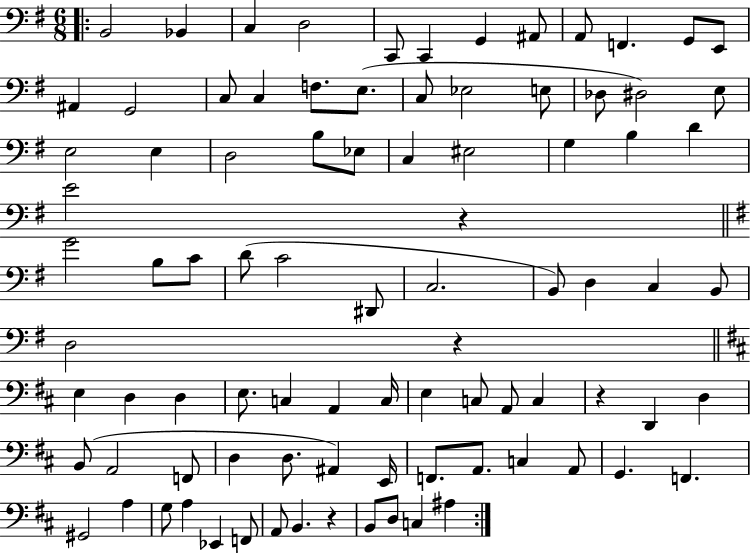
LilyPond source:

{
  \clef bass
  \numericTimeSignature
  \time 6/8
  \key g \major
  \repeat volta 2 { \bar ".|:" b,2 bes,4 | c4 d2 | c,8 c,4 g,4 ais,8 | a,8 f,4. g,8 e,8 | \break ais,4 g,2 | c8 c4 f8. e8.( | c8 ees2 e8 | des8 dis2) e8 | \break e2 e4 | d2 b8 ees8 | c4 eis2 | g4 b4 d'4 | \break e'2 r4 | \bar "||" \break \key e \minor g'2 b8 c'8 | d'8( c'2 dis,8 | c2. | b,8) d4 c4 b,8 | \break d2 r4 | \bar "||" \break \key b \minor e4 d4 d4 | e8. c4 a,4 c16 | e4 c8 a,8 c4 | r4 d,4 d4 | \break b,8( a,2 f,8 | d4 d8. ais,4) e,16 | f,8. a,8. c4 a,8 | g,4. f,4. | \break gis,2 a4 | g8 a4 ees,4 f,8 | a,8 b,4. r4 | b,8 d8 c4 ais4 | \break }
}